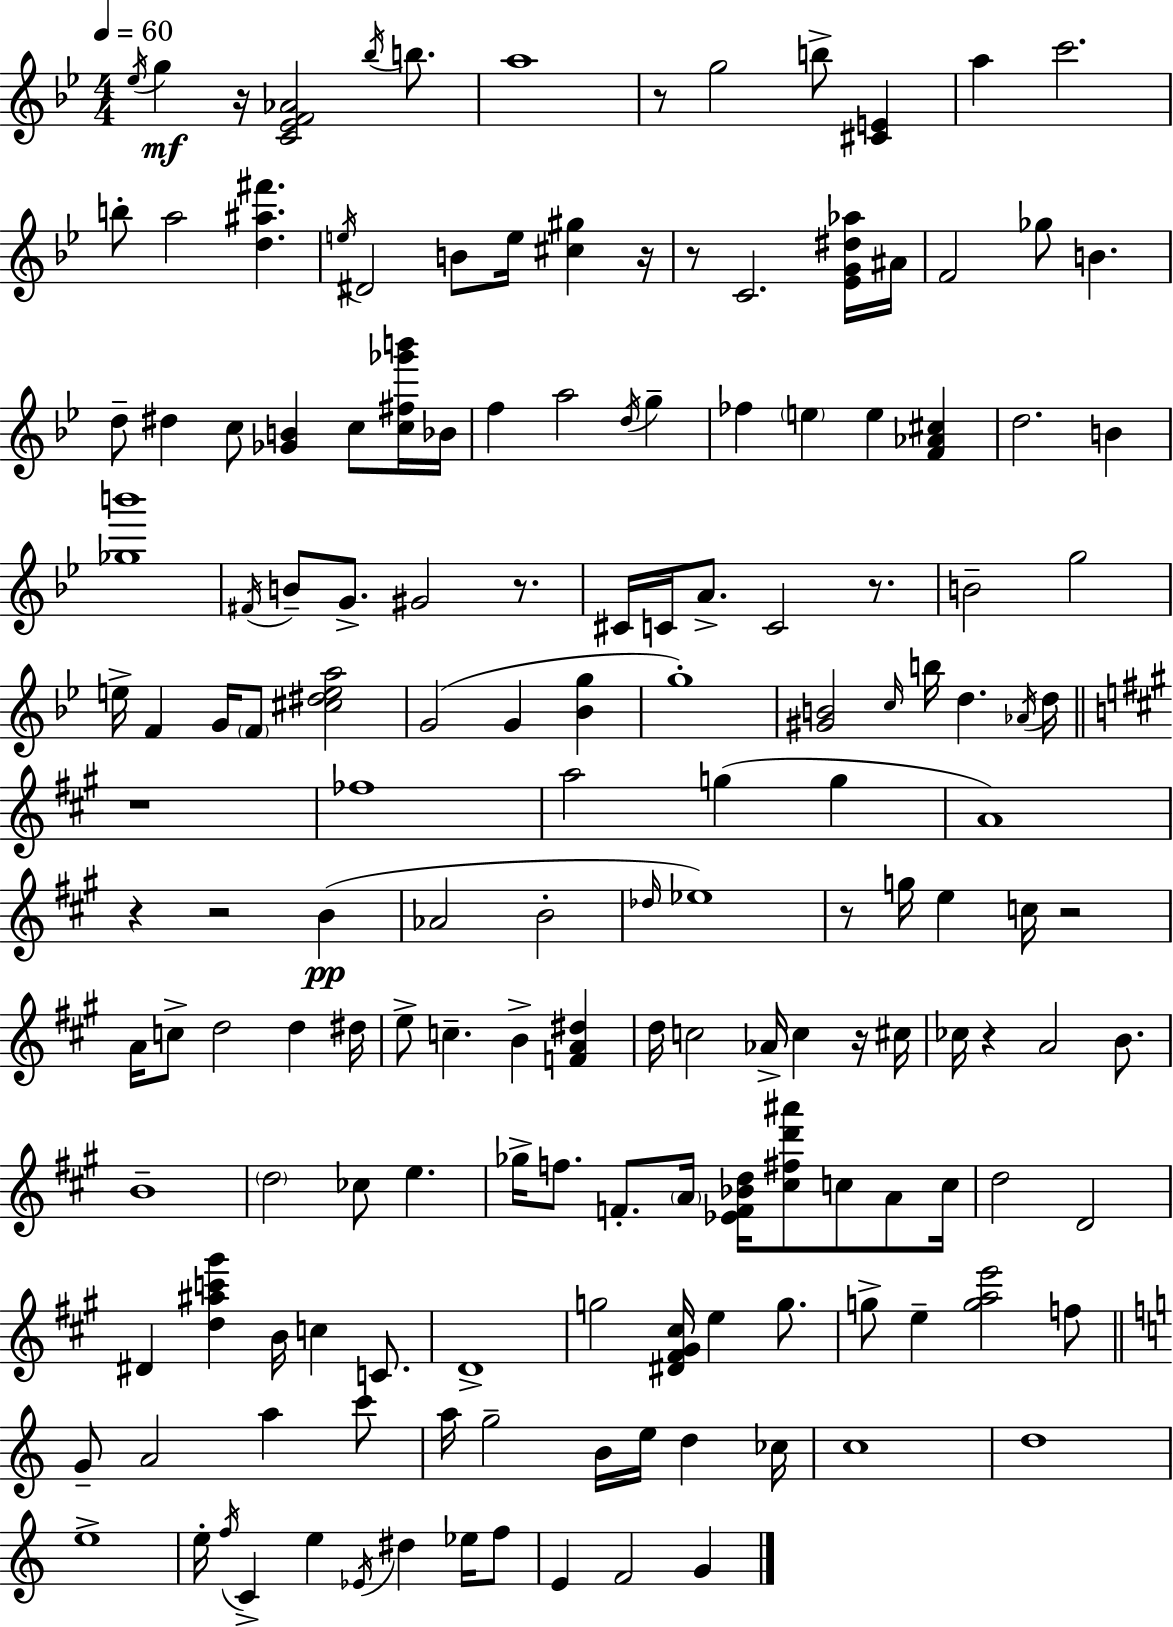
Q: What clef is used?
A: treble